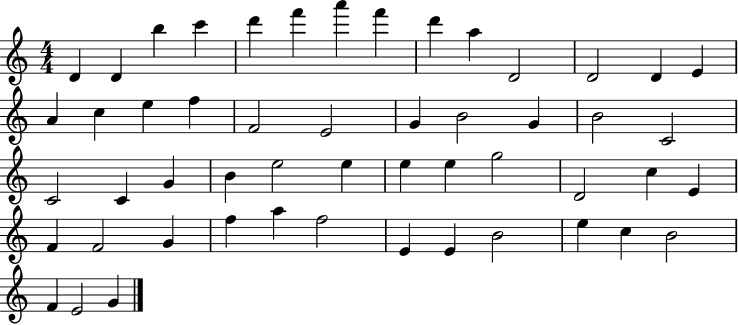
X:1
T:
M:4/4
L:1/8
K:C
D2 D2 b2 c'2 | d'2 f'2 a'2 f'2 | d'2 a2 D4 | D4 D2 E2 |
A2 c2 e2 f2 | F4 E4 | G2 B4 G2 | B4 C4 |
C4 C2 G2 | B2 e4 e2 | e2 e2 g4 | D4 c2 E2 |
F2 F4 G2 | f2 a2 f4 | E2 E2 B4 | e2 c2 B4 |
F2 E4 G2 |]